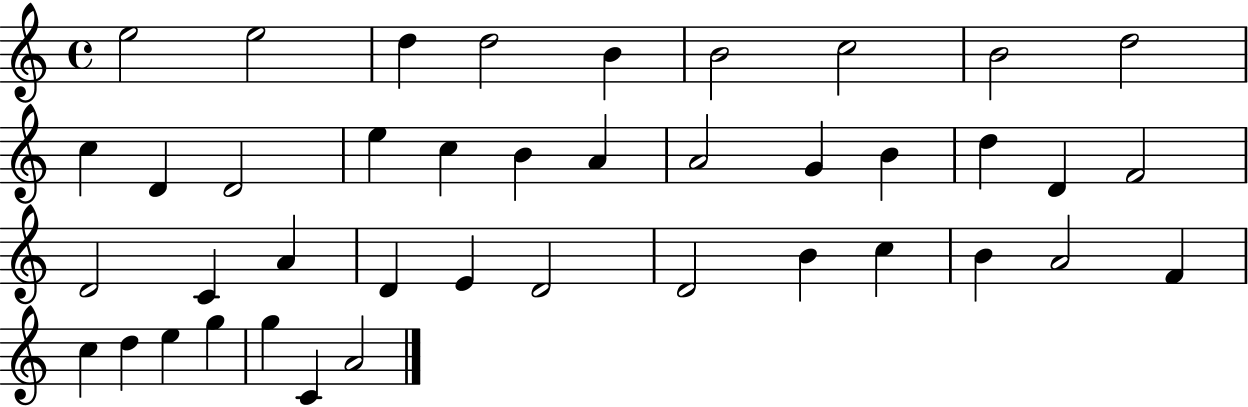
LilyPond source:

{
  \clef treble
  \time 4/4
  \defaultTimeSignature
  \key c \major
  e''2 e''2 | d''4 d''2 b'4 | b'2 c''2 | b'2 d''2 | \break c''4 d'4 d'2 | e''4 c''4 b'4 a'4 | a'2 g'4 b'4 | d''4 d'4 f'2 | \break d'2 c'4 a'4 | d'4 e'4 d'2 | d'2 b'4 c''4 | b'4 a'2 f'4 | \break c''4 d''4 e''4 g''4 | g''4 c'4 a'2 | \bar "|."
}